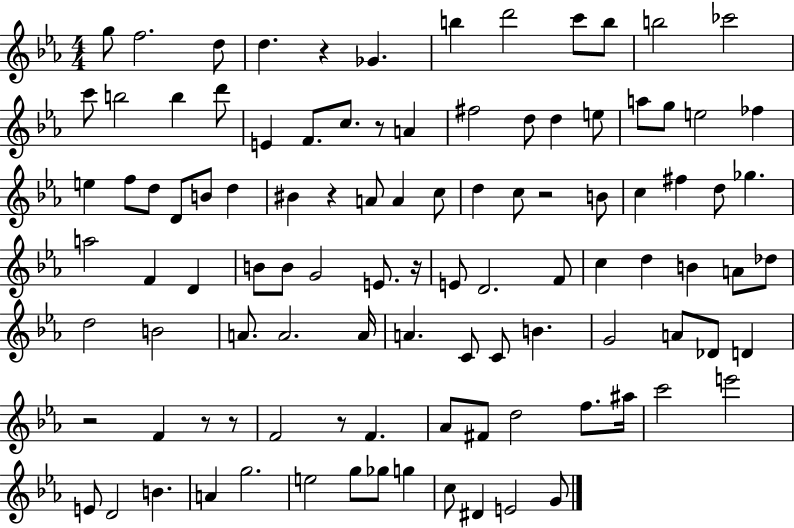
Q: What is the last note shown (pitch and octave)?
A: G4